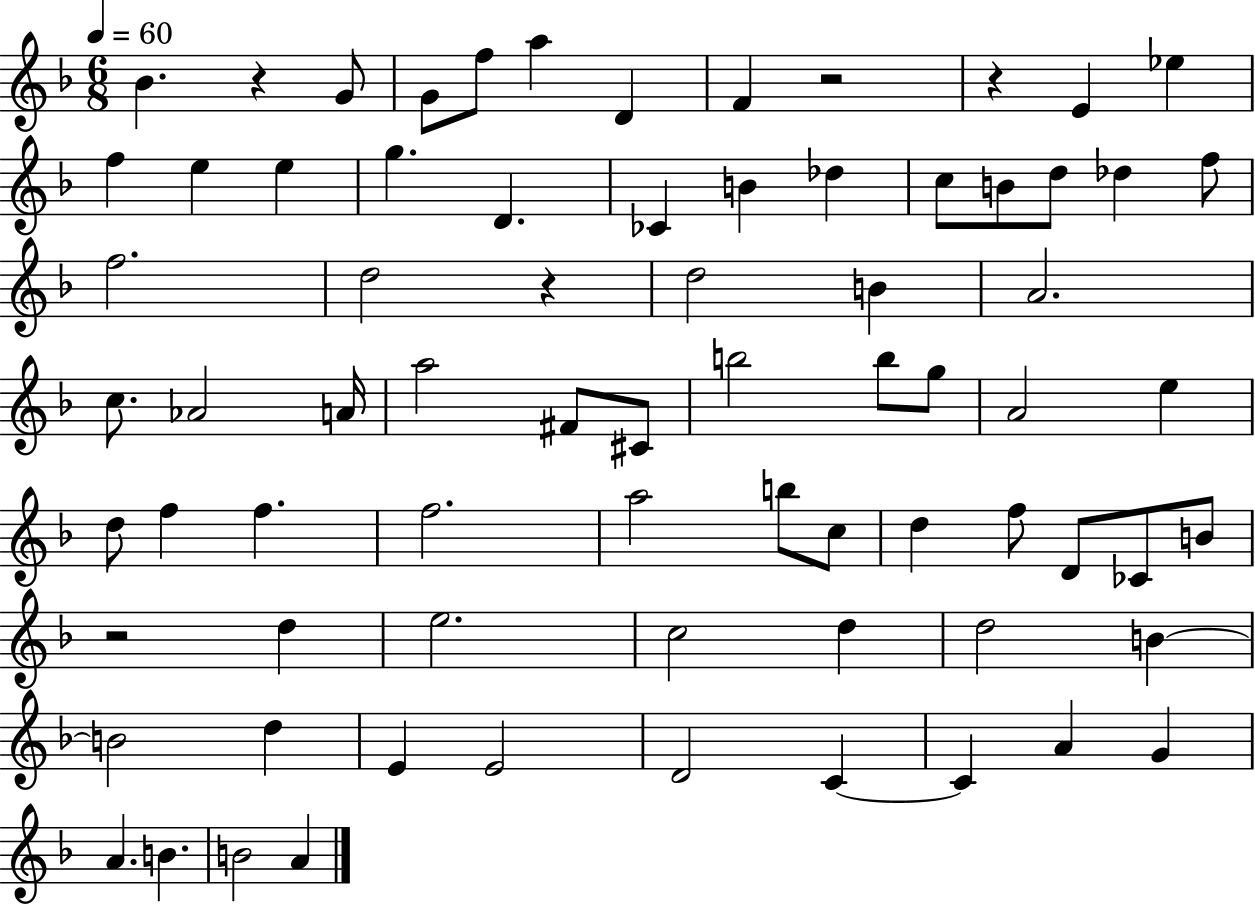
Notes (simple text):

Bb4/q. R/q G4/e G4/e F5/e A5/q D4/q F4/q R/h R/q E4/q Eb5/q F5/q E5/q E5/q G5/q. D4/q. Cb4/q B4/q Db5/q C5/e B4/e D5/e Db5/q F5/e F5/h. D5/h R/q D5/h B4/q A4/h. C5/e. Ab4/h A4/s A5/h F#4/e C#4/e B5/h B5/e G5/e A4/h E5/q D5/e F5/q F5/q. F5/h. A5/h B5/e C5/e D5/q F5/e D4/e Cb4/e B4/e R/h D5/q E5/h. C5/h D5/q D5/h B4/q B4/h D5/q E4/q E4/h D4/h C4/q C4/q A4/q G4/q A4/q. B4/q. B4/h A4/q